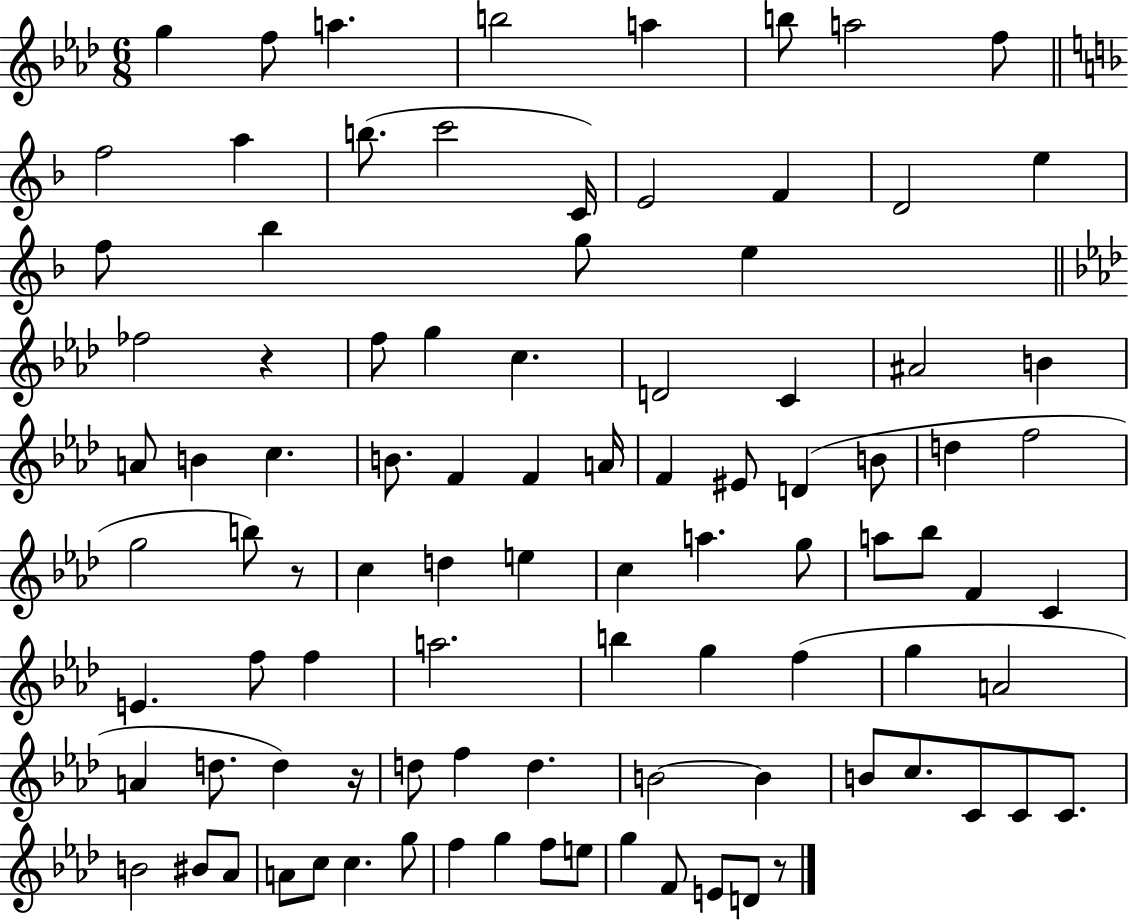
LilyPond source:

{
  \clef treble
  \numericTimeSignature
  \time 6/8
  \key aes \major
  g''4 f''8 a''4. | b''2 a''4 | b''8 a''2 f''8 | \bar "||" \break \key d \minor f''2 a''4 | b''8.( c'''2 c'16) | e'2 f'4 | d'2 e''4 | \break f''8 bes''4 g''8 e''4 | \bar "||" \break \key aes \major fes''2 r4 | f''8 g''4 c''4. | d'2 c'4 | ais'2 b'4 | \break a'8 b'4 c''4. | b'8. f'4 f'4 a'16 | f'4 eis'8 d'4( b'8 | d''4 f''2 | \break g''2 b''8) r8 | c''4 d''4 e''4 | c''4 a''4. g''8 | a''8 bes''8 f'4 c'4 | \break e'4. f''8 f''4 | a''2. | b''4 g''4 f''4( | g''4 a'2 | \break a'4 d''8. d''4) r16 | d''8 f''4 d''4. | b'2~ b'4 | b'8 c''8. c'8 c'8 c'8. | \break b'2 bis'8 aes'8 | a'8 c''8 c''4. g''8 | f''4 g''4 f''8 e''8 | g''4 f'8 e'8 d'8 r8 | \break \bar "|."
}